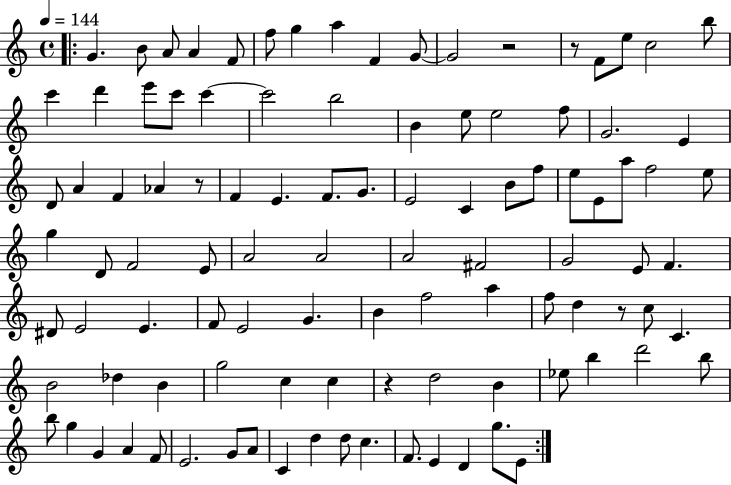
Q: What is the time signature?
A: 4/4